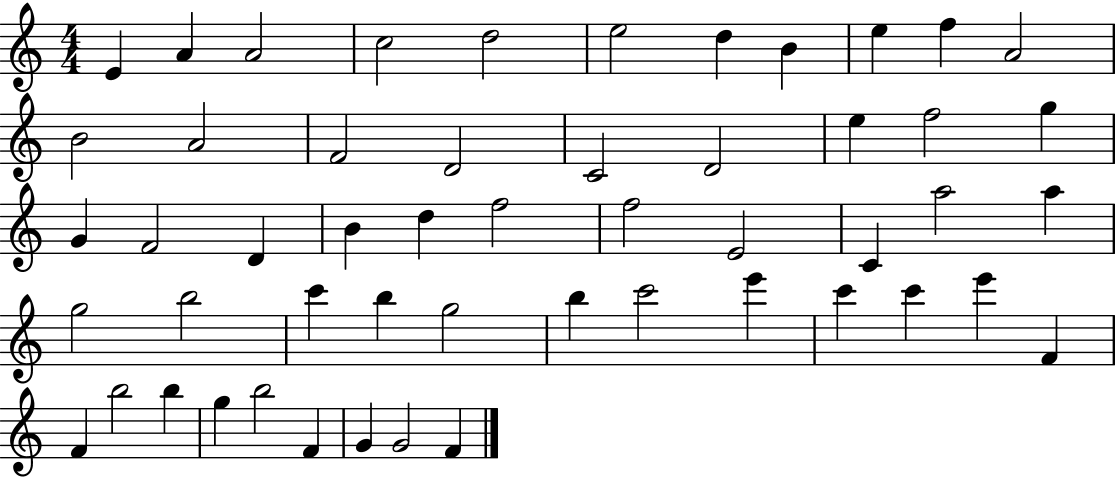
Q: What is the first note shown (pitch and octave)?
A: E4